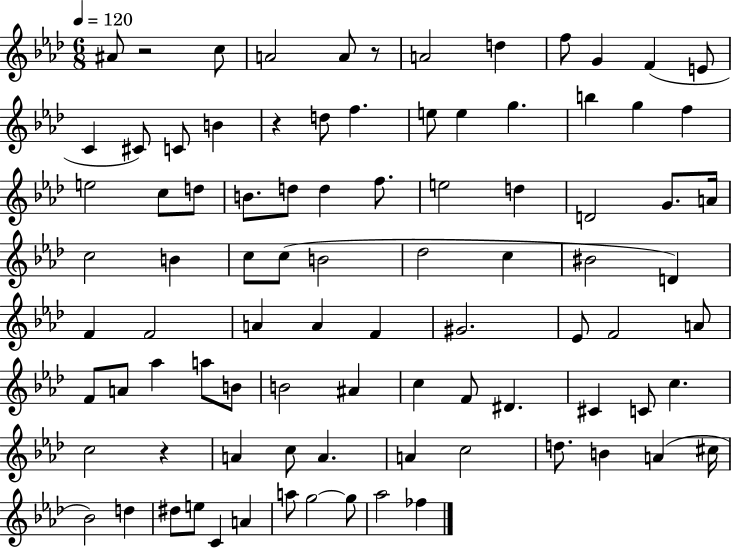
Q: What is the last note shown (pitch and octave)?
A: Fb5